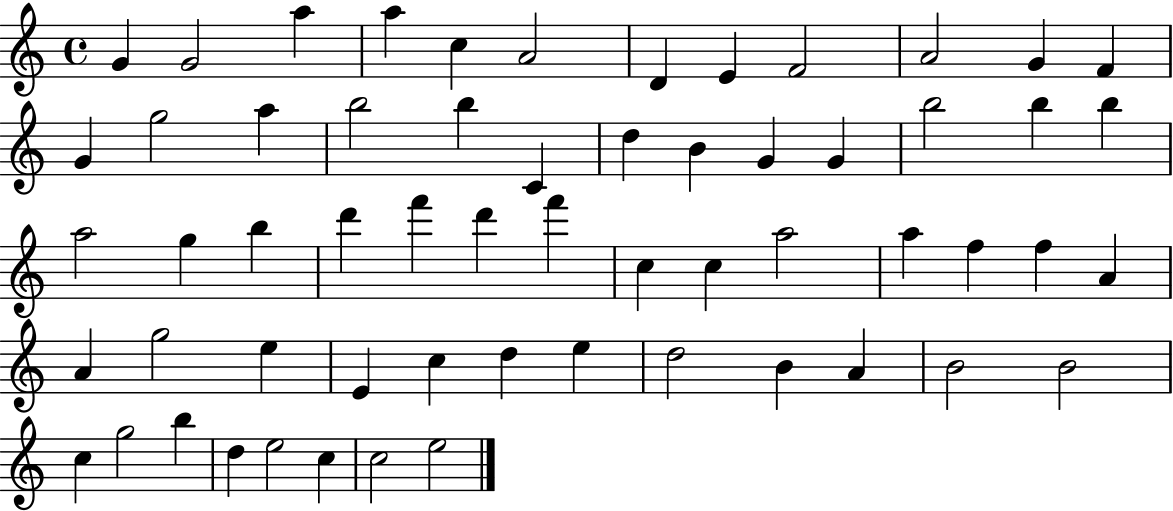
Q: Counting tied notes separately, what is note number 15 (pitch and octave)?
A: A5